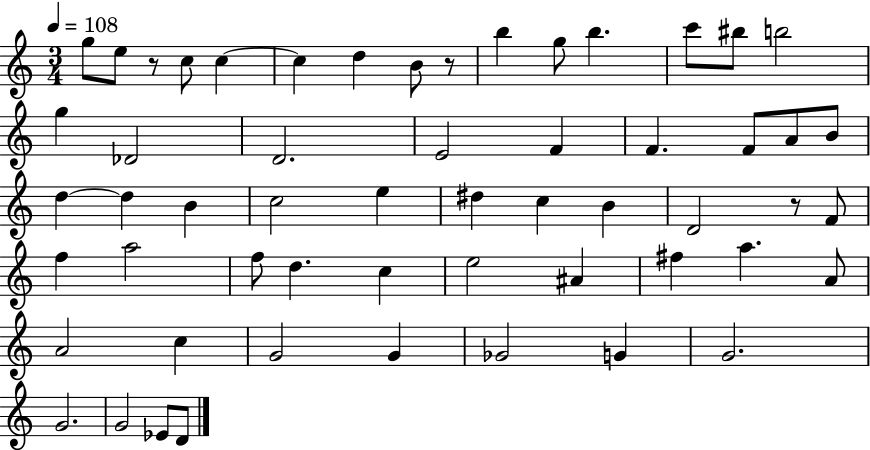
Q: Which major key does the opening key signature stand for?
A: C major